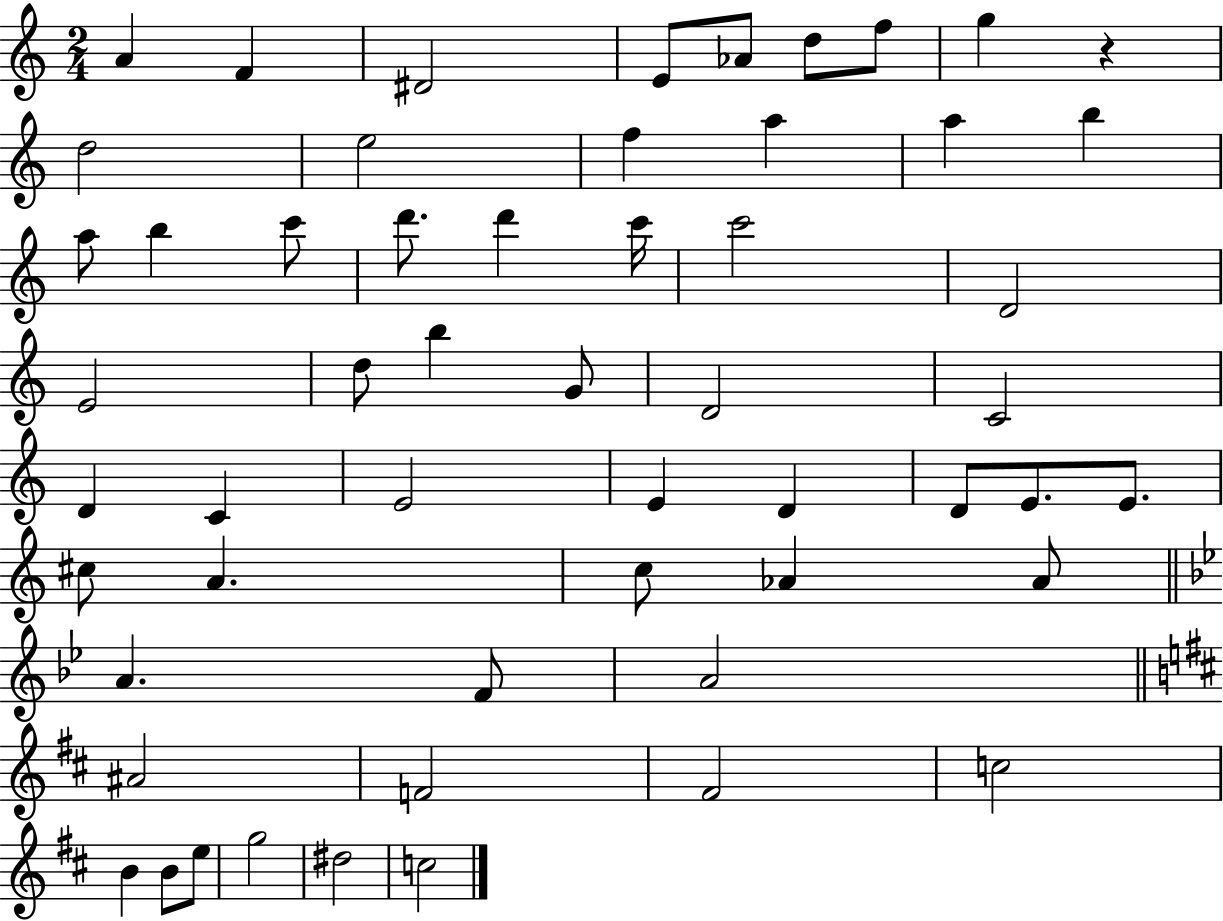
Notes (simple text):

A4/q F4/q D#4/h E4/e Ab4/e D5/e F5/e G5/q R/q D5/h E5/h F5/q A5/q A5/q B5/q A5/e B5/q C6/e D6/e. D6/q C6/s C6/h D4/h E4/h D5/e B5/q G4/e D4/h C4/h D4/q C4/q E4/h E4/q D4/q D4/e E4/e. E4/e. C#5/e A4/q. C5/e Ab4/q Ab4/e A4/q. F4/e A4/h A#4/h F4/h F#4/h C5/h B4/q B4/e E5/e G5/h D#5/h C5/h